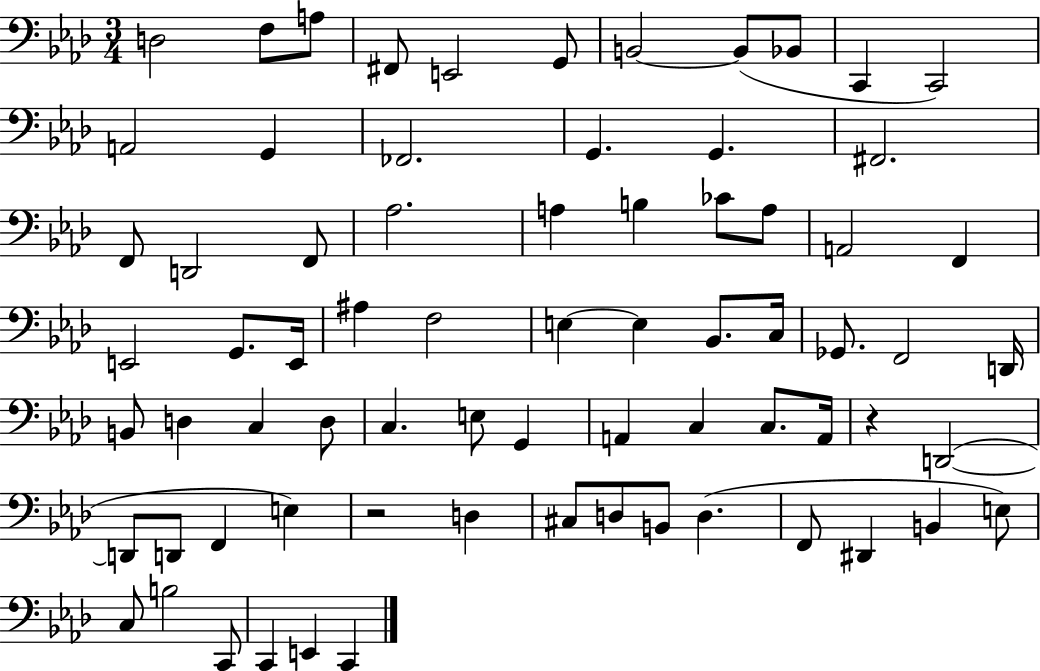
X:1
T:
M:3/4
L:1/8
K:Ab clef=bass
=D,4 F, =A, | ^F,, =E,,4 G,, | =B,,4- (=B,, _B,, | C,,2 C,,4) |
=A,,4 G,,2 | _F,,6 | G,,3 G,,3 | ^F,,6 |
F,, =D,,4 F,, | A,6 | =A,2 =B,2 _C =A, | =A,,4 F,,2 |
=E,,4 G,,3/2 =E,,/2 | ^A,2 F,4 | =E,2- =E,2 B,,3/2 C,/2 | _G,,3/2 F,,4 =D,,/2 |
=B,, =D,2 C,2 =D, | C,3 =E, G,,2 | =A,,2 C,2 C,3/2 =A,,/2 | z2 (=D,,4- |
=D,, =D,, F,,2 =E,2) | z4 =D,2 | ^C, =D, =B,, (=D,3 | F,, ^D,,2 =B,,2 =E,) |
C, =B,4 C,, | C,,2 =E,,2 C,,2 |]